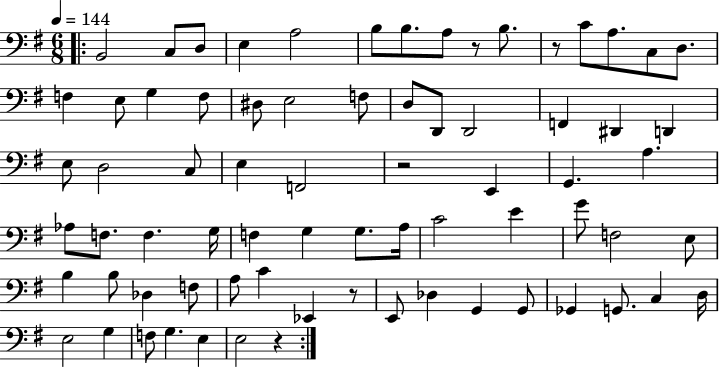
{
  \clef bass
  \numericTimeSignature
  \time 6/8
  \key g \major
  \tempo 4 = 144
  \repeat volta 2 { \bar ".|:" b,2 c8 d8 | e4 a2 | b8 b8. a8 r8 b8. | r8 c'8 a8. c8 d8. | \break f4 e8 g4 f8 | dis8 e2 f8 | d8 d,8 d,2 | f,4 dis,4 d,4 | \break e8 d2 c8 | e4 f,2 | r2 e,4 | g,4. a4. | \break aes8 f8. f4. g16 | f4 g4 g8. a16 | c'2 e'4 | g'8 f2 e8 | \break b4 b8 des4 f8 | a8 c'4 ees,4 r8 | e,8 des4 g,4 g,8 | ges,4 g,8. c4 d16 | \break e2 g4 | f8 g4. e4 | e2 r4 | }
}